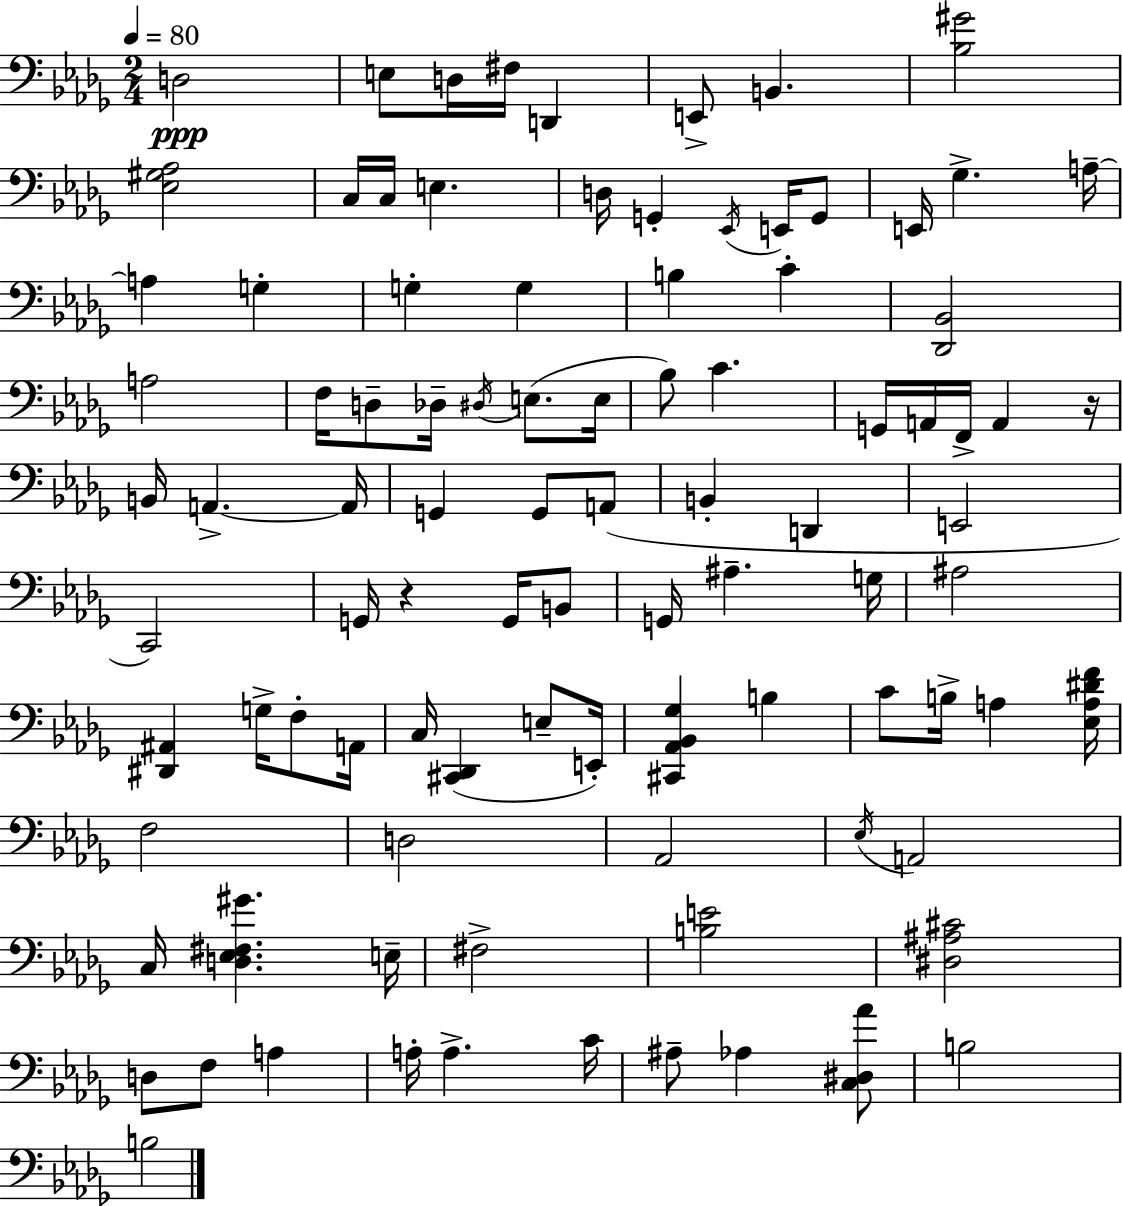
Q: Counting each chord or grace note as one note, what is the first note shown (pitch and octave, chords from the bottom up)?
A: D3